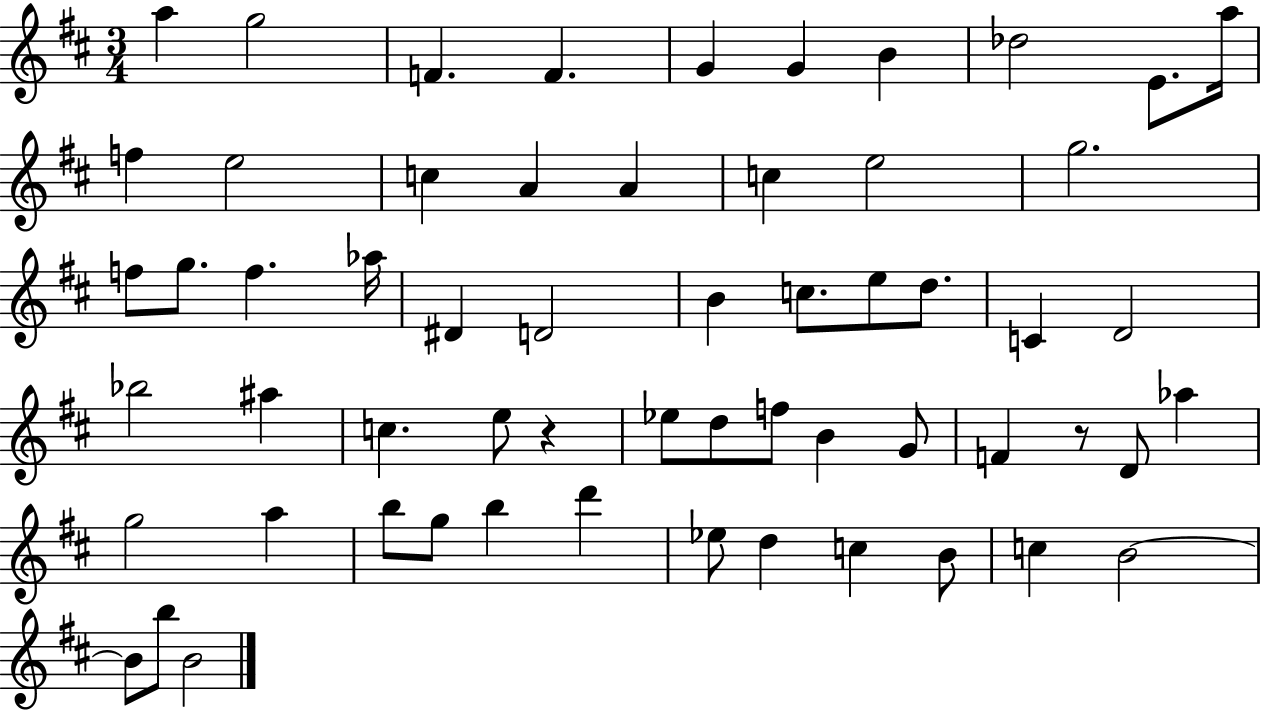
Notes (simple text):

A5/q G5/h F4/q. F4/q. G4/q G4/q B4/q Db5/h E4/e. A5/s F5/q E5/h C5/q A4/q A4/q C5/q E5/h G5/h. F5/e G5/e. F5/q. Ab5/s D#4/q D4/h B4/q C5/e. E5/e D5/e. C4/q D4/h Bb5/h A#5/q C5/q. E5/e R/q Eb5/e D5/e F5/e B4/q G4/e F4/q R/e D4/e Ab5/q G5/h A5/q B5/e G5/e B5/q D6/q Eb5/e D5/q C5/q B4/e C5/q B4/h B4/e B5/e B4/h